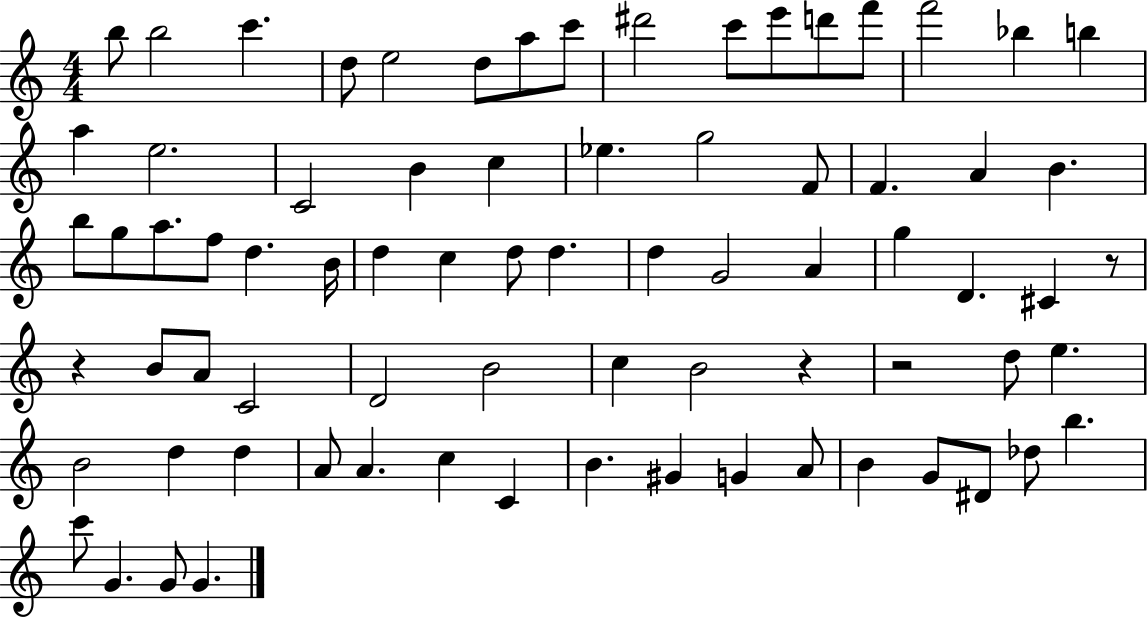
X:1
T:
M:4/4
L:1/8
K:C
b b4 c'3 | d e4 d a c' | ^d'4 c' e' =d' f' | f'4 _b2 =b2 |
a2 e6 | C4 B2 c2 | _e3 g4 F | F3 A2 B3 |
b g a3/2 f d3 B/2 | d2 c2 d d3 | d2 G4 A2 | g2 D3 ^C2 z |
z2 B A C4 | D4 B4 | c2 B4 z2 | z4 d e3 |
B4 d2 d2 | A A3 c2 C2 | B3 ^G2 =G2 A | B2 G ^D _d b3 |
c' G3 G G3 |]